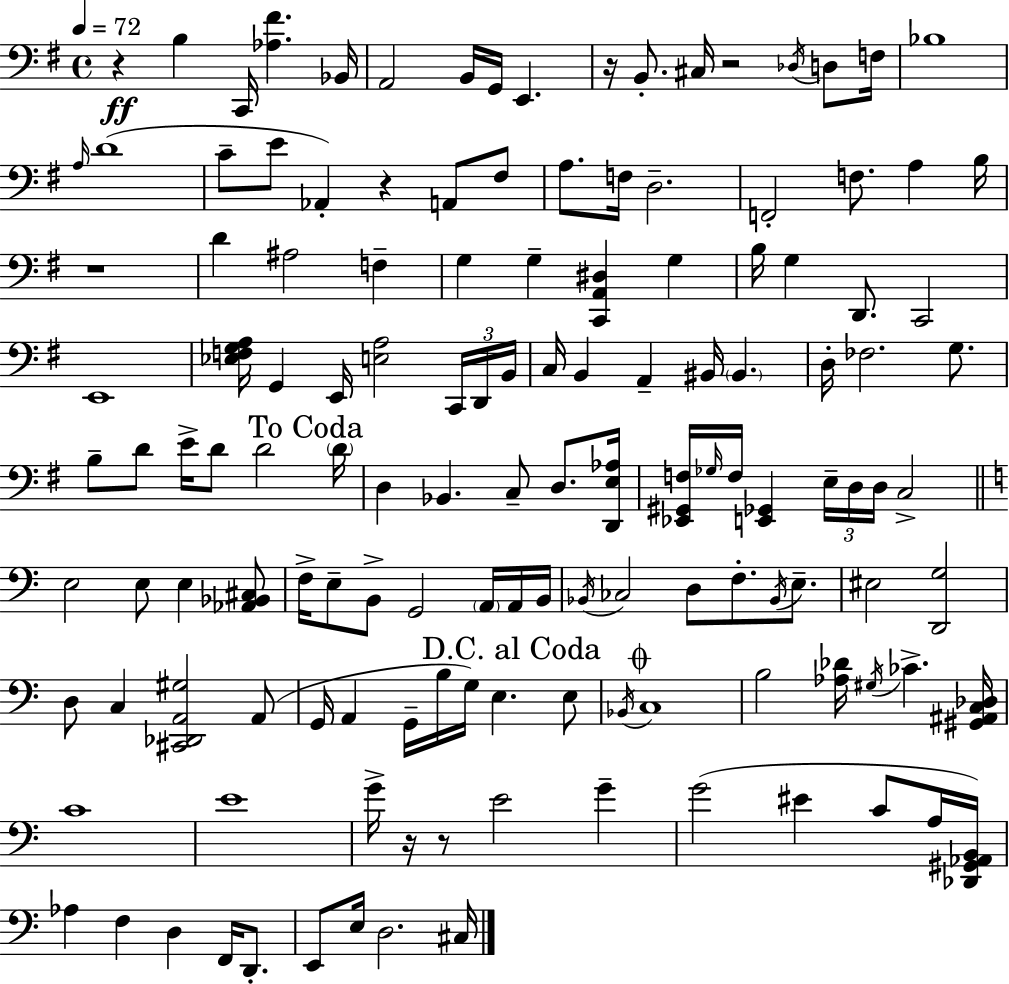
R/q B3/q C2/s [Ab3,F#4]/q. Bb2/s A2/h B2/s G2/s E2/q. R/s B2/e. C#3/s R/h {Db3/s} D3/e F3/s Bb3/w {A3/s} D4/w C4/e E4/e Ab2/q R/q A2/e F#3/e A3/e. F3/s D3/h. F2/h F3/e. A3/q B3/s R/w D4/q A#3/h F3/q G3/q G3/q [C2,A2,D#3]/q G3/q B3/s G3/q D2/e. C2/h E2/w [Eb3,F3,G3,A3]/s G2/q E2/s [E3,A3]/h 3(C2/s D2/s B2/s) C3/s B2/q A2/q B#2/s B#2/q. D3/s Fb3/h. G3/e. B3/e D4/e E4/s D4/e D4/h D4/s D3/q Bb2/q. C3/e D3/e. [D2,E3,Ab3]/s [Eb2,G#2,F3]/s {Gb3/s} F3/s [E2,Gb2]/q 3(E3/s D3/s D3/s) C3/h E3/h E3/e E3/q [Ab2,Bb2,C#3]/e F3/s E3/e B2/e G2/h A2/s A2/s B2/s {Bb2/s} Cb3/h D3/e F3/e. {Bb2/s} E3/e. E#3/h [D2,G3]/h D3/e C3/q [C#2,Db2,A2,G#3]/h A2/e G2/s A2/q G2/s B3/s G3/s E3/q. E3/e {Bb2/s} C3/w B3/h [Ab3,Db4]/s {G#3/s} Cb4/q. [G#2,A#2,C3,Db3]/s C4/w E4/w G4/s R/s R/e E4/h G4/q G4/h E#4/q C4/e A3/s [Db2,G#2,Ab2,B2]/s Ab3/q F3/q D3/q F2/s D2/e. E2/e E3/s D3/h. C#3/s